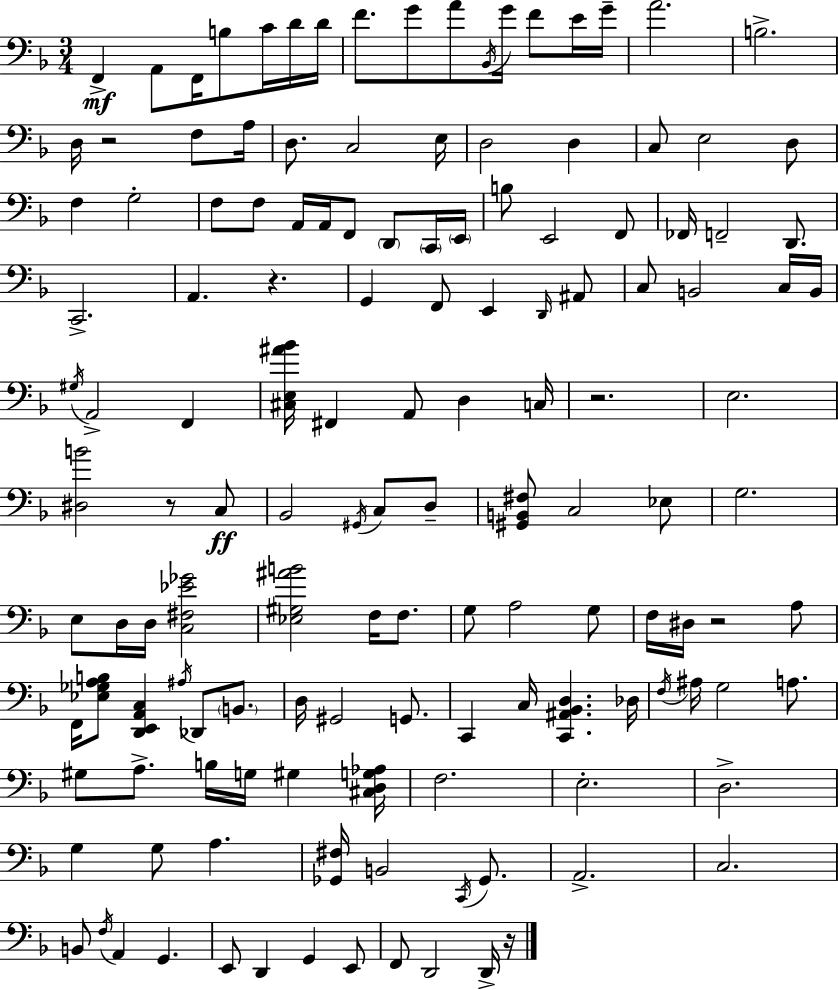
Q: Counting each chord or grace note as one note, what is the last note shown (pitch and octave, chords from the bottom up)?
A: D2